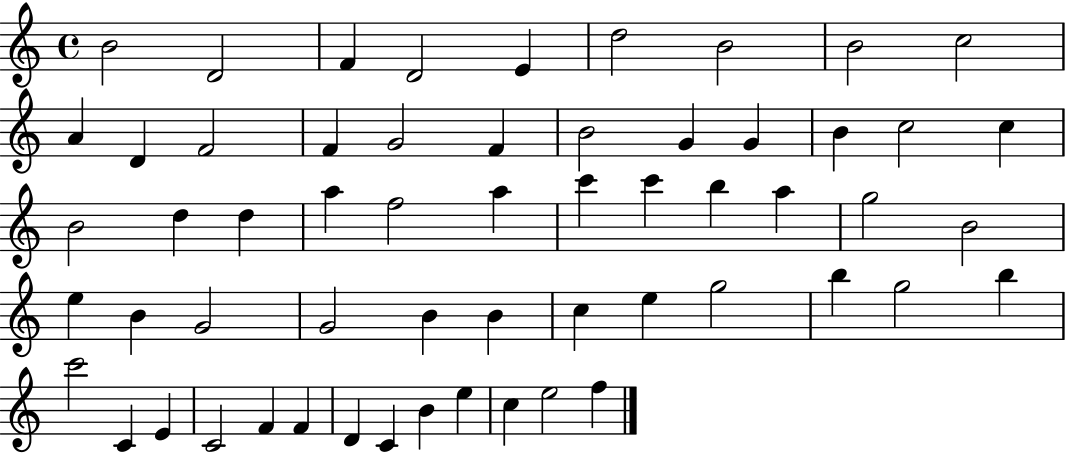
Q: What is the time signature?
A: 4/4